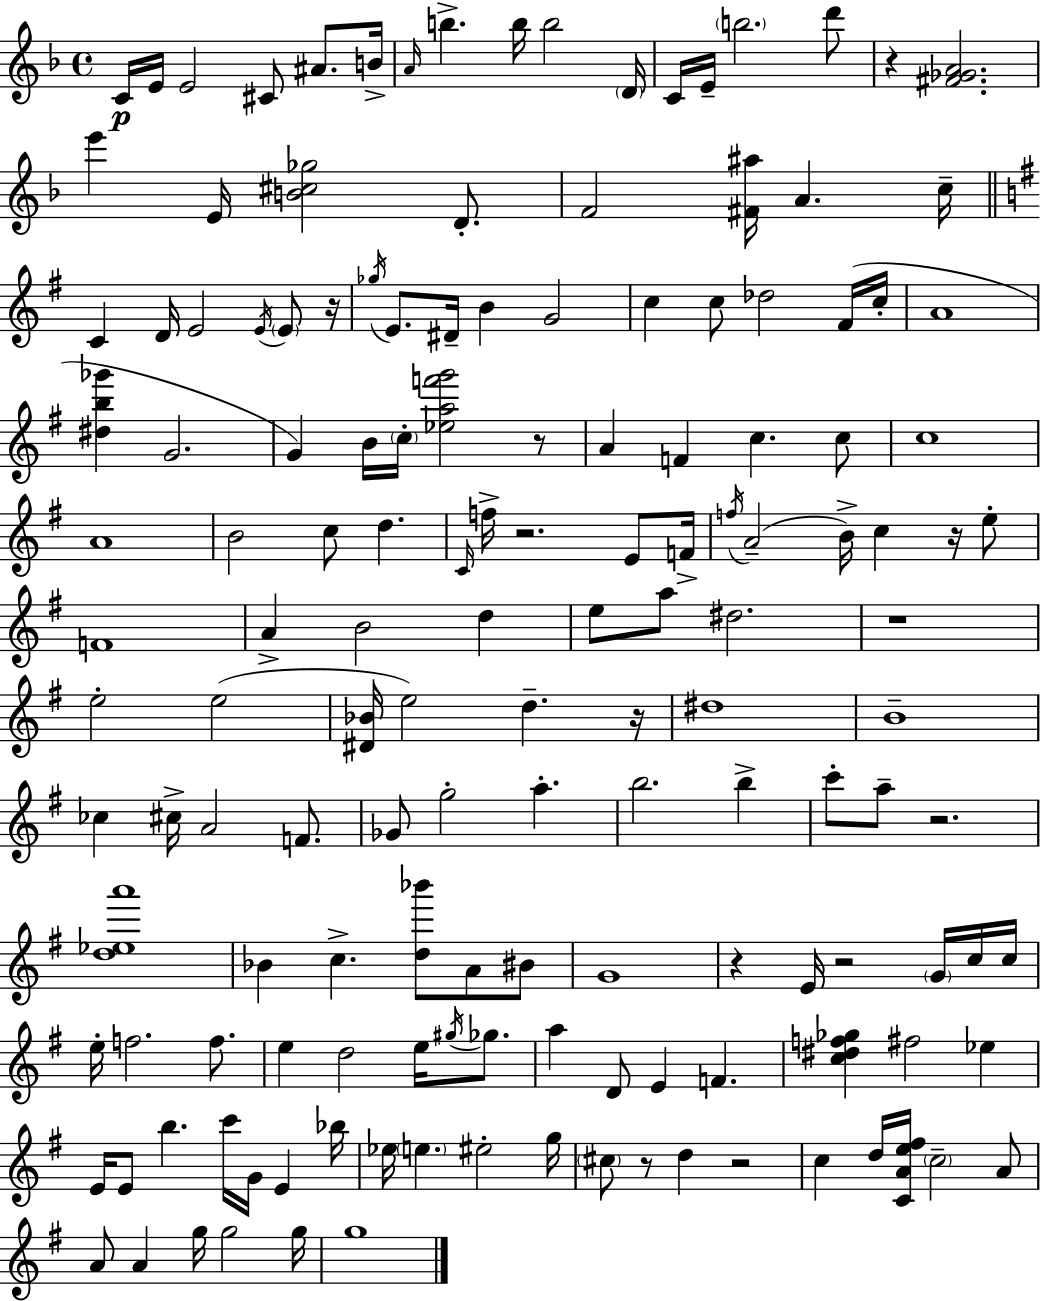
{
  \clef treble
  \time 4/4
  \defaultTimeSignature
  \key f \major
  c'16\p e'16 e'2 cis'8 ais'8. b'16-> | \grace { a'16 } b''4.-> b''16 b''2 \parenthesize d'16 | c'16 e'16-- \parenthesize b''2. d'''8 | r4 <fis' ges' a'>2. | \break e'''4 e'16 <b' cis'' ges''>2 d'8.-. | f'2 <fis' ais''>16 a'4. c''16-- | \bar "||" \break \key e \minor c'4 d'16 e'2 \acciaccatura { e'16 } \parenthesize e'8 r16 | \acciaccatura { ges''16 } e'8. dis'16-- b'4 g'2 | c''4 c''8 des''2 fis'16( c''16-. | a'1 | \break <dis'' b'' ges'''>4 g'2. | g'4) b'16 \parenthesize c''16-. <ees'' a'' f''' g'''>2 r8 | a'4 f'4 c''4. c''8 | c''1 | \break a'1 | b'2 c''8 d''4. | \grace { c'16 } f''16-> r2. e'8 f'16-> | \acciaccatura { f''16 }( a'2-- b'16->) c''4 r16 e''8-. | \break f'1 | a'4-> b'2 d''4 | e''8 a''8 dis''2. | r1 | \break e''2-. e''2( | <dis' bes'>16 e''2) d''4.-- r16 | dis''1 | b'1-- | \break ces''4 cis''16-> a'2 f'8. | ges'8 g''2-. a''4.-. | b''2. b''4-> | c'''8-. a''8-- r2. | \break <d'' ees'' a'''>1 | bes'4 c''4.-> <d'' bes'''>8 a'8 bis'8 | g'1 | r4 e'16 r2 \parenthesize g'16 c''16 c''16 | \break e''16-. f''2. f''8. | e''4 d''2 e''16 \acciaccatura { gis''16 } ges''8. | a''4 d'8 e'4 f'4. | <c'' dis'' f'' ges''>4 fis''2 ees''4 | \break e'16 e'8 b''4. c'''16 g'16 e'4 bes''16 | ees''16 \parenthesize e''4. eis''2-. g''16 | \parenthesize cis''8 r8 d''4 r2 | c''4 d''16 <c' a' e'' fis''>16 \parenthesize c''2-- a'8 | \break a'8 a'4 g''16 g''2 g''16 | g''1 | \bar "|."
}